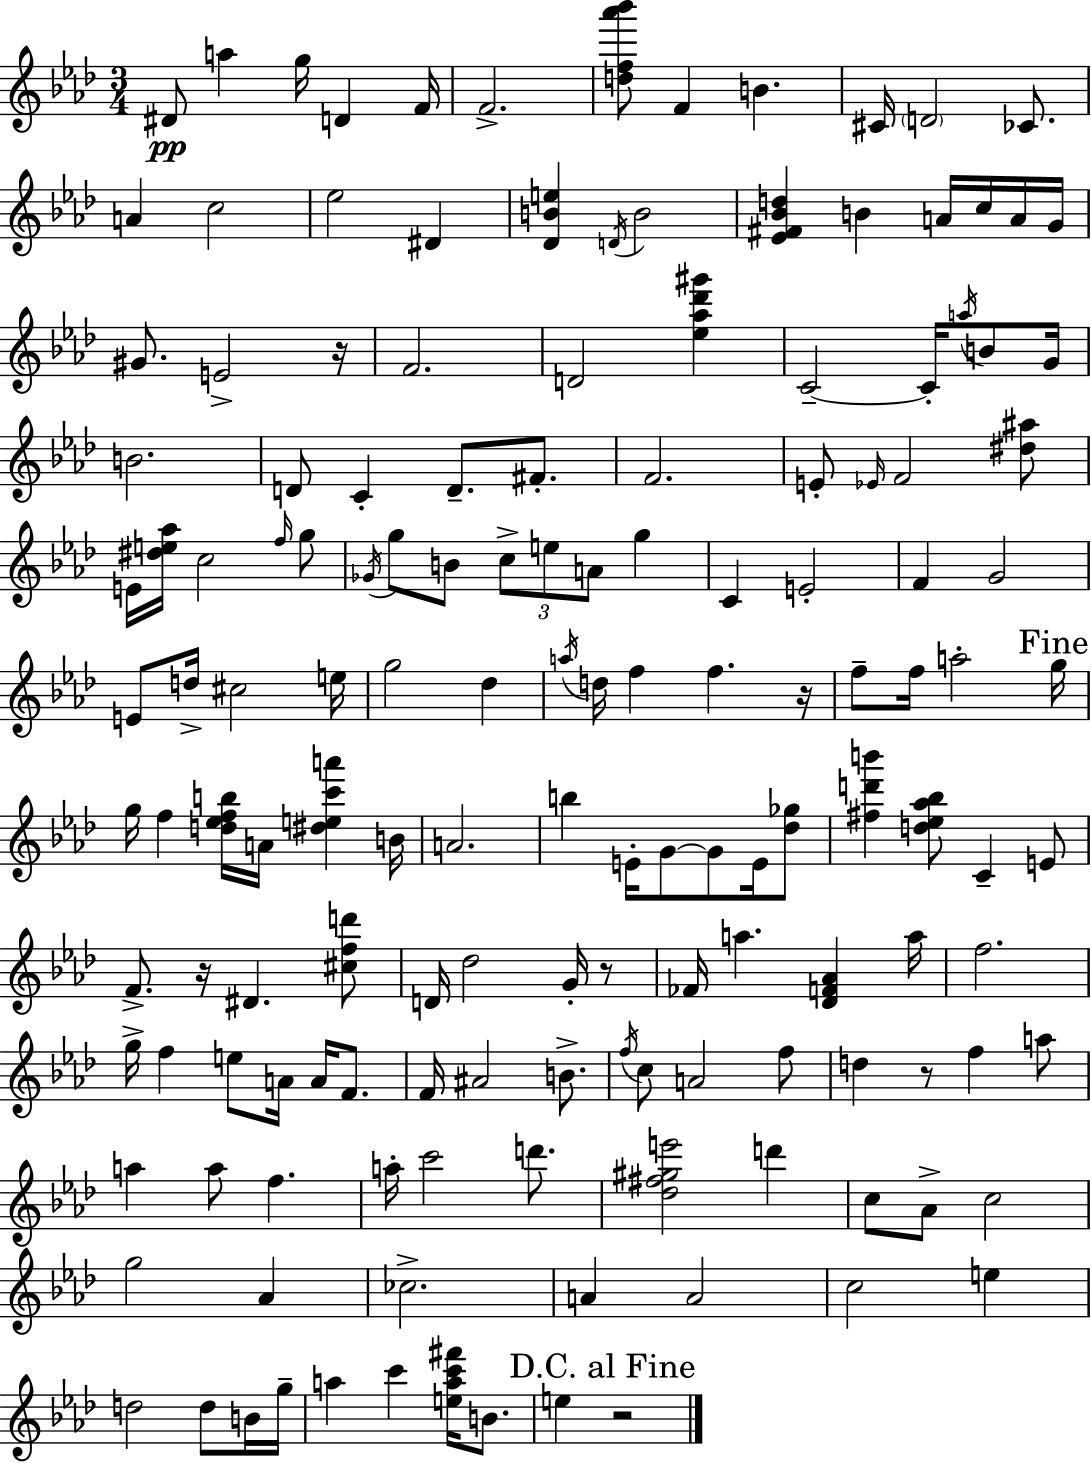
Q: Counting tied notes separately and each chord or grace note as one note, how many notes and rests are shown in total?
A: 152